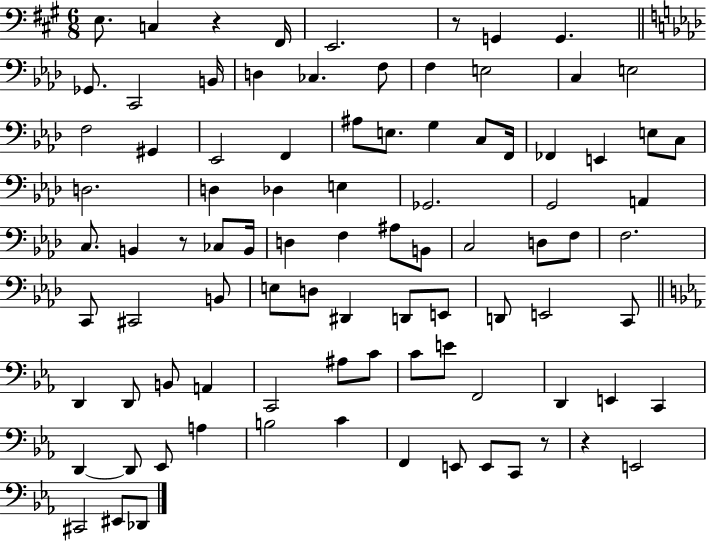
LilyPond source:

{
  \clef bass
  \numericTimeSignature
  \time 6/8
  \key a \major
  e8. c4 r4 fis,16 | e,2. | r8 g,4 g,4. | \bar "||" \break \key f \minor ges,8. c,2 b,16 | d4 ces4. f8 | f4 e2 | c4 e2 | \break f2 gis,4 | ees,2 f,4 | ais8 e8. g4 c8 f,16 | fes,4 e,4 e8 c8 | \break d2. | d4 des4 e4 | ges,2. | g,2 a,4 | \break c8. b,4 r8 ces8 b,16 | d4 f4 ais8 b,8 | c2 d8 f8 | f2. | \break c,8 cis,2 b,8 | e8 d8 dis,4 d,8 e,8 | d,8 e,2 c,8 | \bar "||" \break \key ees \major d,4 d,8 b,8 a,4 | c,2 ais8 c'8 | c'8 e'8 f,2 | d,4 e,4 c,4 | \break d,4~ d,8 ees,8 a4 | b2 c'4 | f,4 e,8 e,8 c,8 r8 | r4 e,2 | \break cis,2 eis,8 des,8 | \bar "|."
}